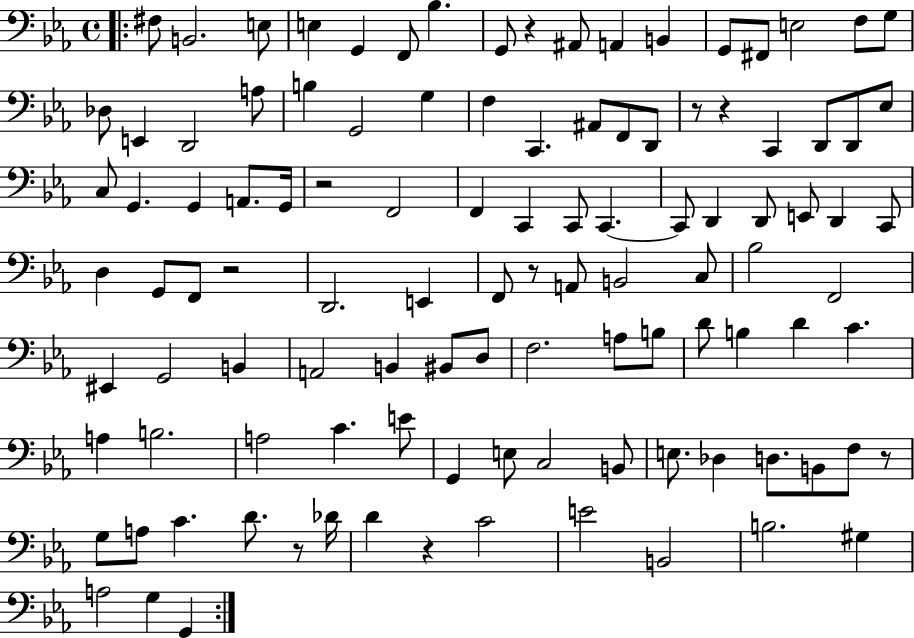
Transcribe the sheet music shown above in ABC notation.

X:1
T:
M:C
L:1/8
K:Eb clef=bass
|: ^F, =B,,6 =E, | =E,2 G,,2 F,, B,3 | G,, z2 ^A,, =A,,2 =B,,2 | G,, ^F,, =E,4 =F, G, |
_D, =E,,2 =D,,4 =A, | =B,2 G,,4 G,2 | F,2 C,,3 ^A,, F,, D,, | z z2 C,,2 D,, D,, E, |
C, G,,3 G,,2 =A,,3/2 G,,/2 | z4 F,,4 | F,,2 C,,2 C,, C,,3- | C,, D,,2 D,, =E,, D,,2 C,, |
D,2 G,, F,, z4 | D,,6 =E,,2 | F,, z =A,, =B,,4 C, | B,4 F,,4 |
^E,,2 G,,4 =B,,2 | =A,,4 =B,,2 ^B,, D, | F,6 =A, =B, | D =B,2 D2 C3 |
=A,2 =B,6 | =A,4 C3 =E | G,,2 =E, C,4 =B,, | =E,3/2 _D,2 =D,3/2 =B,, F, z |
G, =A, C3 D3/2 z _D/2 | D2 z2 C4 | =E4 =B,,4 | =B,6 ^G,2 |
=A,4 G,2 G,,2 :|